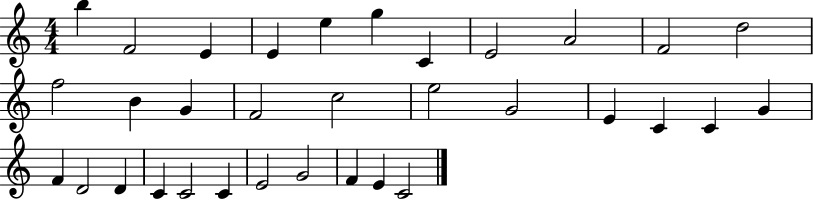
X:1
T:
M:4/4
L:1/8
K:C
b2 F4 E2 | E2 e2 g2 C2 | E4 A4 | F4 d4 |
f4 B2 G2 | F4 c4 | e4 G4 | E2 C2 C2 G2 |
F2 D4 D2 | C2 C4 C2 | E4 G4 | F2 E2 C4 |]